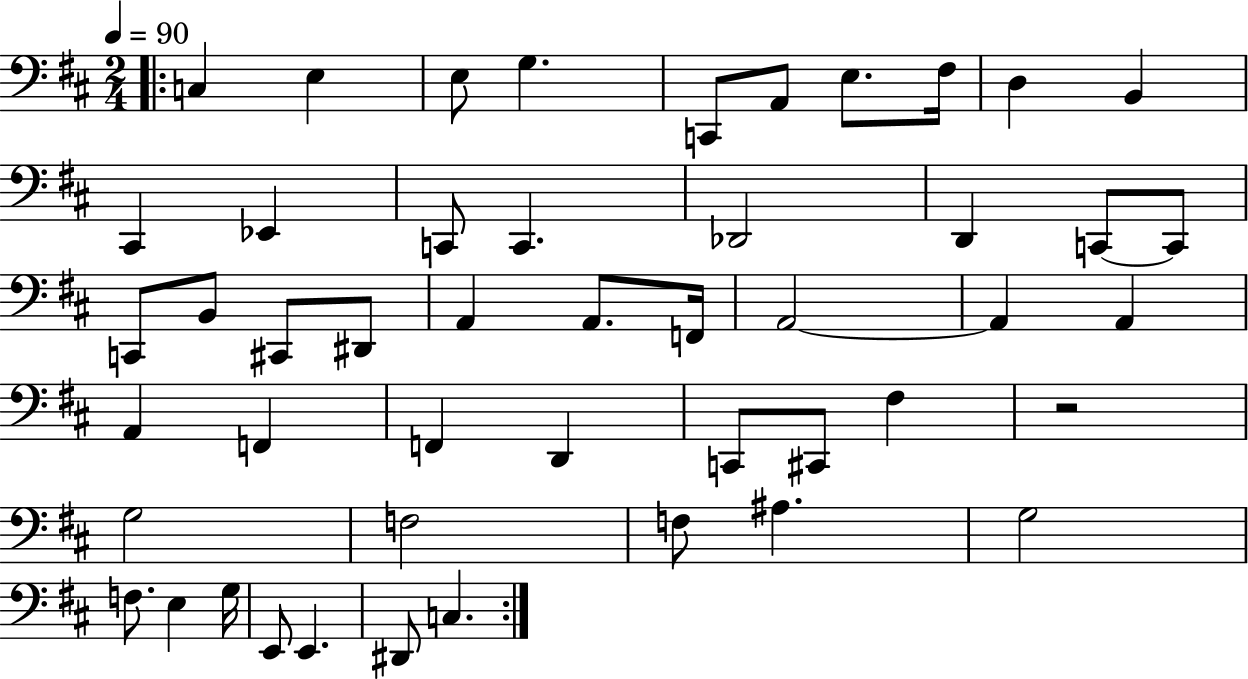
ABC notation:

X:1
T:
M:2/4
L:1/8
Q:1/4=90
K:D clef=bass
|: =C,2 E,2 | E, G,3 | =C,, A,, E,3/2 F,/2 | D,2 B,,2 |
C,,2 _E,,2 | =C,, =C,,3 | _D,,4 | D,,2 =C,,- =C,, |
=C,, B,, ^C,, ^D,, | A,,2 A,,3/2 =F,,/2 | A,,4- | A,,2 A,,2 |
A,,2 =F,,2 | =F,,2 D,,2 | =C,, ^C,, F,2 | z4 |
G,4 | =F,4 | =F, ^A,3 | G,4 |
=F,3/2 E,2 G,/2 | E,, E,,3 | ^D,, =C,3 :|